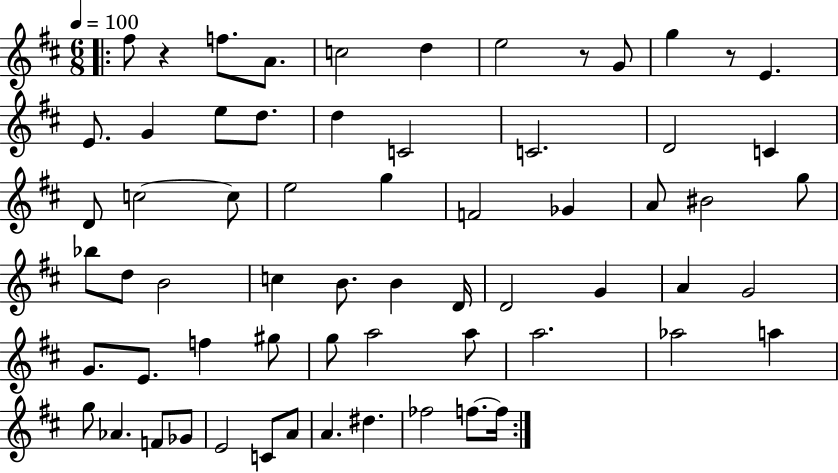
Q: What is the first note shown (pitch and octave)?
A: F#5